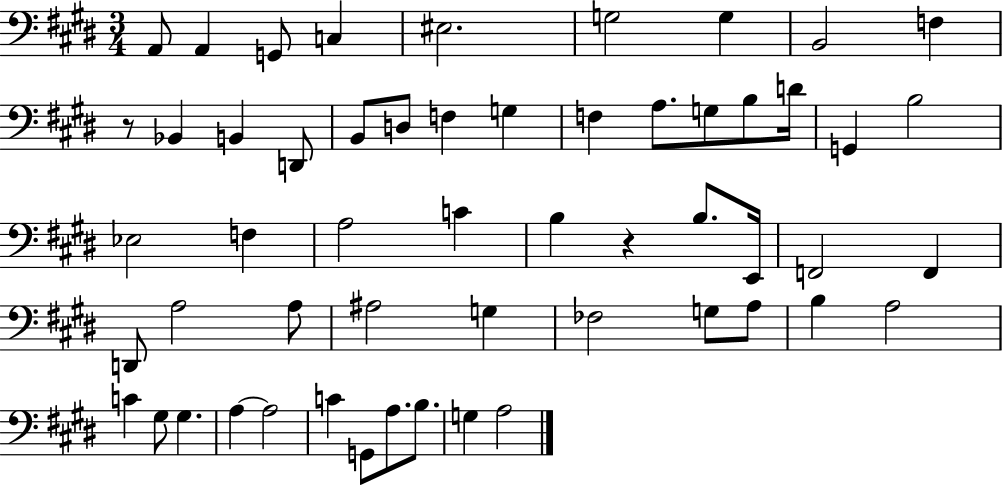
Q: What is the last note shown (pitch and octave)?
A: A3